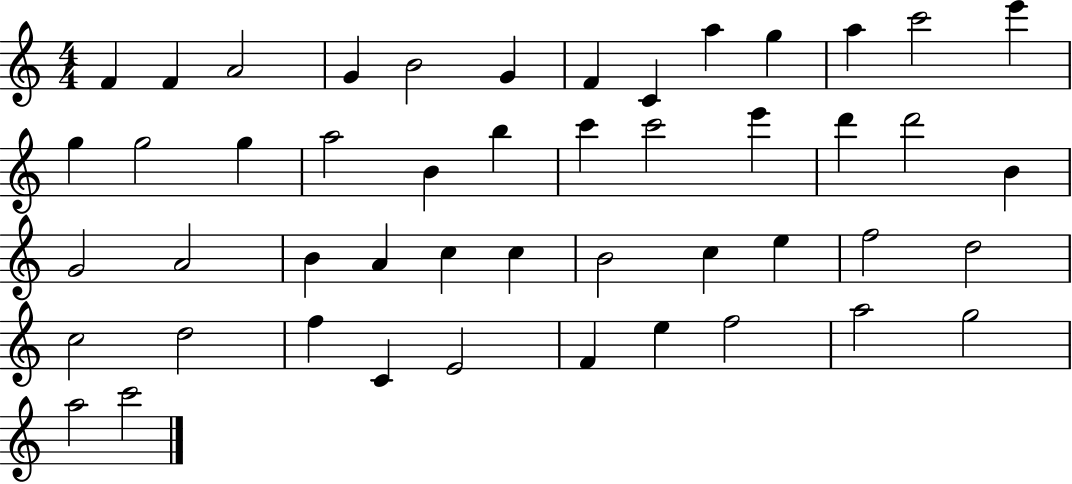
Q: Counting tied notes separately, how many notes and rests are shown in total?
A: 48